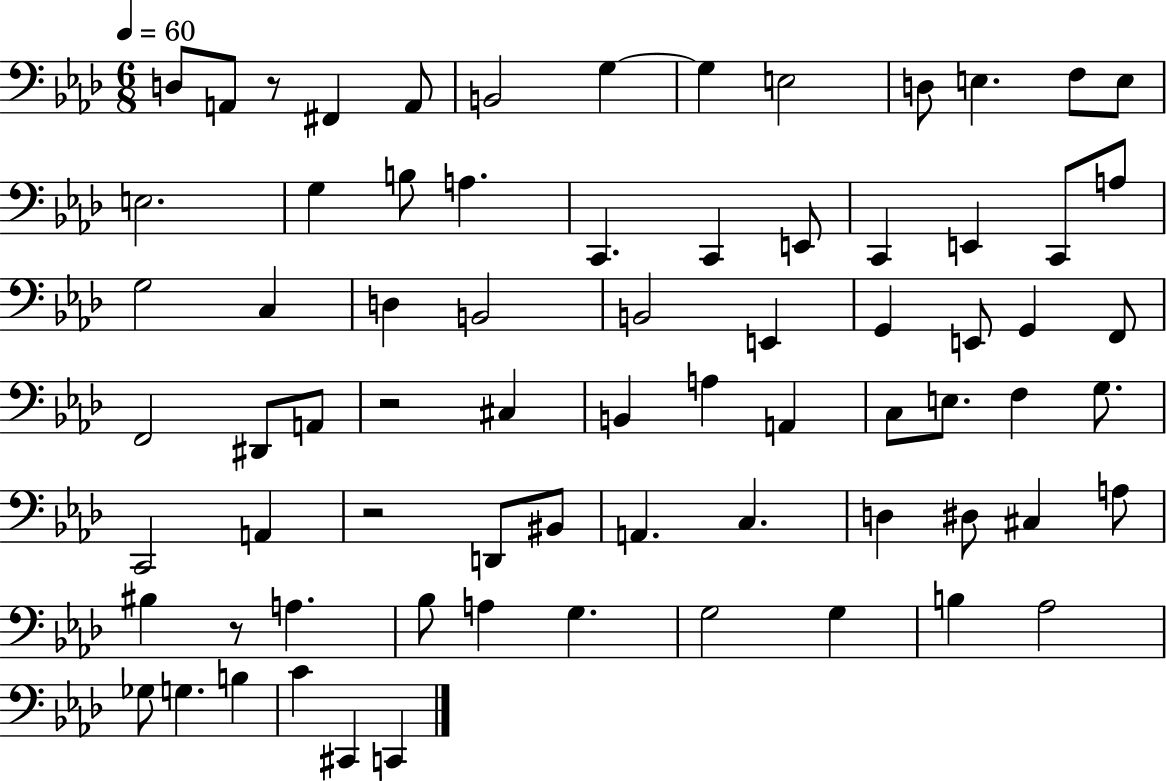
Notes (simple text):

D3/e A2/e R/e F#2/q A2/e B2/h G3/q G3/q E3/h D3/e E3/q. F3/e E3/e E3/h. G3/q B3/e A3/q. C2/q. C2/q E2/e C2/q E2/q C2/e A3/e G3/h C3/q D3/q B2/h B2/h E2/q G2/q E2/e G2/q F2/e F2/h D#2/e A2/e R/h C#3/q B2/q A3/q A2/q C3/e E3/e. F3/q G3/e. C2/h A2/q R/h D2/e B#2/e A2/q. C3/q. D3/q D#3/e C#3/q A3/e B#3/q R/e A3/q. Bb3/e A3/q G3/q. G3/h G3/q B3/q Ab3/h Gb3/e G3/q. B3/q C4/q C#2/q C2/q